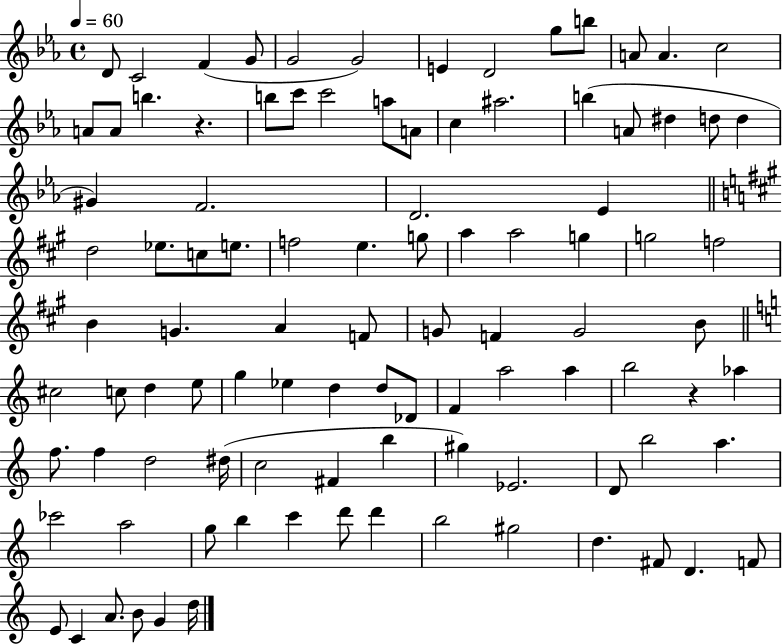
{
  \clef treble
  \time 4/4
  \defaultTimeSignature
  \key ees \major
  \tempo 4 = 60
  d'8 c'2 f'4( g'8 | g'2 g'2) | e'4 d'2 g''8 b''8 | a'8 a'4. c''2 | \break a'8 a'8 b''4. r4. | b''8 c'''8 c'''2 a''8 a'8 | c''4 ais''2. | b''4( a'8 dis''4 d''8 d''4 | \break gis'4) f'2. | d'2. ees'4 | \bar "||" \break \key a \major d''2 ees''8. c''8 e''8. | f''2 e''4. g''8 | a''4 a''2 g''4 | g''2 f''2 | \break b'4 g'4. a'4 f'8 | g'8 f'4 g'2 b'8 | \bar "||" \break \key a \minor cis''2 c''8 d''4 e''8 | g''4 ees''4 d''4 d''8 des'8 | f'4 a''2 a''4 | b''2 r4 aes''4 | \break f''8. f''4 d''2 dis''16( | c''2 fis'4 b''4 | gis''4) ees'2. | d'8 b''2 a''4. | \break ces'''2 a''2 | g''8 b''4 c'''4 d'''8 d'''4 | b''2 gis''2 | d''4. fis'8 d'4. f'8 | \break e'8 c'4 a'8. b'8 g'4 d''16 | \bar "|."
}